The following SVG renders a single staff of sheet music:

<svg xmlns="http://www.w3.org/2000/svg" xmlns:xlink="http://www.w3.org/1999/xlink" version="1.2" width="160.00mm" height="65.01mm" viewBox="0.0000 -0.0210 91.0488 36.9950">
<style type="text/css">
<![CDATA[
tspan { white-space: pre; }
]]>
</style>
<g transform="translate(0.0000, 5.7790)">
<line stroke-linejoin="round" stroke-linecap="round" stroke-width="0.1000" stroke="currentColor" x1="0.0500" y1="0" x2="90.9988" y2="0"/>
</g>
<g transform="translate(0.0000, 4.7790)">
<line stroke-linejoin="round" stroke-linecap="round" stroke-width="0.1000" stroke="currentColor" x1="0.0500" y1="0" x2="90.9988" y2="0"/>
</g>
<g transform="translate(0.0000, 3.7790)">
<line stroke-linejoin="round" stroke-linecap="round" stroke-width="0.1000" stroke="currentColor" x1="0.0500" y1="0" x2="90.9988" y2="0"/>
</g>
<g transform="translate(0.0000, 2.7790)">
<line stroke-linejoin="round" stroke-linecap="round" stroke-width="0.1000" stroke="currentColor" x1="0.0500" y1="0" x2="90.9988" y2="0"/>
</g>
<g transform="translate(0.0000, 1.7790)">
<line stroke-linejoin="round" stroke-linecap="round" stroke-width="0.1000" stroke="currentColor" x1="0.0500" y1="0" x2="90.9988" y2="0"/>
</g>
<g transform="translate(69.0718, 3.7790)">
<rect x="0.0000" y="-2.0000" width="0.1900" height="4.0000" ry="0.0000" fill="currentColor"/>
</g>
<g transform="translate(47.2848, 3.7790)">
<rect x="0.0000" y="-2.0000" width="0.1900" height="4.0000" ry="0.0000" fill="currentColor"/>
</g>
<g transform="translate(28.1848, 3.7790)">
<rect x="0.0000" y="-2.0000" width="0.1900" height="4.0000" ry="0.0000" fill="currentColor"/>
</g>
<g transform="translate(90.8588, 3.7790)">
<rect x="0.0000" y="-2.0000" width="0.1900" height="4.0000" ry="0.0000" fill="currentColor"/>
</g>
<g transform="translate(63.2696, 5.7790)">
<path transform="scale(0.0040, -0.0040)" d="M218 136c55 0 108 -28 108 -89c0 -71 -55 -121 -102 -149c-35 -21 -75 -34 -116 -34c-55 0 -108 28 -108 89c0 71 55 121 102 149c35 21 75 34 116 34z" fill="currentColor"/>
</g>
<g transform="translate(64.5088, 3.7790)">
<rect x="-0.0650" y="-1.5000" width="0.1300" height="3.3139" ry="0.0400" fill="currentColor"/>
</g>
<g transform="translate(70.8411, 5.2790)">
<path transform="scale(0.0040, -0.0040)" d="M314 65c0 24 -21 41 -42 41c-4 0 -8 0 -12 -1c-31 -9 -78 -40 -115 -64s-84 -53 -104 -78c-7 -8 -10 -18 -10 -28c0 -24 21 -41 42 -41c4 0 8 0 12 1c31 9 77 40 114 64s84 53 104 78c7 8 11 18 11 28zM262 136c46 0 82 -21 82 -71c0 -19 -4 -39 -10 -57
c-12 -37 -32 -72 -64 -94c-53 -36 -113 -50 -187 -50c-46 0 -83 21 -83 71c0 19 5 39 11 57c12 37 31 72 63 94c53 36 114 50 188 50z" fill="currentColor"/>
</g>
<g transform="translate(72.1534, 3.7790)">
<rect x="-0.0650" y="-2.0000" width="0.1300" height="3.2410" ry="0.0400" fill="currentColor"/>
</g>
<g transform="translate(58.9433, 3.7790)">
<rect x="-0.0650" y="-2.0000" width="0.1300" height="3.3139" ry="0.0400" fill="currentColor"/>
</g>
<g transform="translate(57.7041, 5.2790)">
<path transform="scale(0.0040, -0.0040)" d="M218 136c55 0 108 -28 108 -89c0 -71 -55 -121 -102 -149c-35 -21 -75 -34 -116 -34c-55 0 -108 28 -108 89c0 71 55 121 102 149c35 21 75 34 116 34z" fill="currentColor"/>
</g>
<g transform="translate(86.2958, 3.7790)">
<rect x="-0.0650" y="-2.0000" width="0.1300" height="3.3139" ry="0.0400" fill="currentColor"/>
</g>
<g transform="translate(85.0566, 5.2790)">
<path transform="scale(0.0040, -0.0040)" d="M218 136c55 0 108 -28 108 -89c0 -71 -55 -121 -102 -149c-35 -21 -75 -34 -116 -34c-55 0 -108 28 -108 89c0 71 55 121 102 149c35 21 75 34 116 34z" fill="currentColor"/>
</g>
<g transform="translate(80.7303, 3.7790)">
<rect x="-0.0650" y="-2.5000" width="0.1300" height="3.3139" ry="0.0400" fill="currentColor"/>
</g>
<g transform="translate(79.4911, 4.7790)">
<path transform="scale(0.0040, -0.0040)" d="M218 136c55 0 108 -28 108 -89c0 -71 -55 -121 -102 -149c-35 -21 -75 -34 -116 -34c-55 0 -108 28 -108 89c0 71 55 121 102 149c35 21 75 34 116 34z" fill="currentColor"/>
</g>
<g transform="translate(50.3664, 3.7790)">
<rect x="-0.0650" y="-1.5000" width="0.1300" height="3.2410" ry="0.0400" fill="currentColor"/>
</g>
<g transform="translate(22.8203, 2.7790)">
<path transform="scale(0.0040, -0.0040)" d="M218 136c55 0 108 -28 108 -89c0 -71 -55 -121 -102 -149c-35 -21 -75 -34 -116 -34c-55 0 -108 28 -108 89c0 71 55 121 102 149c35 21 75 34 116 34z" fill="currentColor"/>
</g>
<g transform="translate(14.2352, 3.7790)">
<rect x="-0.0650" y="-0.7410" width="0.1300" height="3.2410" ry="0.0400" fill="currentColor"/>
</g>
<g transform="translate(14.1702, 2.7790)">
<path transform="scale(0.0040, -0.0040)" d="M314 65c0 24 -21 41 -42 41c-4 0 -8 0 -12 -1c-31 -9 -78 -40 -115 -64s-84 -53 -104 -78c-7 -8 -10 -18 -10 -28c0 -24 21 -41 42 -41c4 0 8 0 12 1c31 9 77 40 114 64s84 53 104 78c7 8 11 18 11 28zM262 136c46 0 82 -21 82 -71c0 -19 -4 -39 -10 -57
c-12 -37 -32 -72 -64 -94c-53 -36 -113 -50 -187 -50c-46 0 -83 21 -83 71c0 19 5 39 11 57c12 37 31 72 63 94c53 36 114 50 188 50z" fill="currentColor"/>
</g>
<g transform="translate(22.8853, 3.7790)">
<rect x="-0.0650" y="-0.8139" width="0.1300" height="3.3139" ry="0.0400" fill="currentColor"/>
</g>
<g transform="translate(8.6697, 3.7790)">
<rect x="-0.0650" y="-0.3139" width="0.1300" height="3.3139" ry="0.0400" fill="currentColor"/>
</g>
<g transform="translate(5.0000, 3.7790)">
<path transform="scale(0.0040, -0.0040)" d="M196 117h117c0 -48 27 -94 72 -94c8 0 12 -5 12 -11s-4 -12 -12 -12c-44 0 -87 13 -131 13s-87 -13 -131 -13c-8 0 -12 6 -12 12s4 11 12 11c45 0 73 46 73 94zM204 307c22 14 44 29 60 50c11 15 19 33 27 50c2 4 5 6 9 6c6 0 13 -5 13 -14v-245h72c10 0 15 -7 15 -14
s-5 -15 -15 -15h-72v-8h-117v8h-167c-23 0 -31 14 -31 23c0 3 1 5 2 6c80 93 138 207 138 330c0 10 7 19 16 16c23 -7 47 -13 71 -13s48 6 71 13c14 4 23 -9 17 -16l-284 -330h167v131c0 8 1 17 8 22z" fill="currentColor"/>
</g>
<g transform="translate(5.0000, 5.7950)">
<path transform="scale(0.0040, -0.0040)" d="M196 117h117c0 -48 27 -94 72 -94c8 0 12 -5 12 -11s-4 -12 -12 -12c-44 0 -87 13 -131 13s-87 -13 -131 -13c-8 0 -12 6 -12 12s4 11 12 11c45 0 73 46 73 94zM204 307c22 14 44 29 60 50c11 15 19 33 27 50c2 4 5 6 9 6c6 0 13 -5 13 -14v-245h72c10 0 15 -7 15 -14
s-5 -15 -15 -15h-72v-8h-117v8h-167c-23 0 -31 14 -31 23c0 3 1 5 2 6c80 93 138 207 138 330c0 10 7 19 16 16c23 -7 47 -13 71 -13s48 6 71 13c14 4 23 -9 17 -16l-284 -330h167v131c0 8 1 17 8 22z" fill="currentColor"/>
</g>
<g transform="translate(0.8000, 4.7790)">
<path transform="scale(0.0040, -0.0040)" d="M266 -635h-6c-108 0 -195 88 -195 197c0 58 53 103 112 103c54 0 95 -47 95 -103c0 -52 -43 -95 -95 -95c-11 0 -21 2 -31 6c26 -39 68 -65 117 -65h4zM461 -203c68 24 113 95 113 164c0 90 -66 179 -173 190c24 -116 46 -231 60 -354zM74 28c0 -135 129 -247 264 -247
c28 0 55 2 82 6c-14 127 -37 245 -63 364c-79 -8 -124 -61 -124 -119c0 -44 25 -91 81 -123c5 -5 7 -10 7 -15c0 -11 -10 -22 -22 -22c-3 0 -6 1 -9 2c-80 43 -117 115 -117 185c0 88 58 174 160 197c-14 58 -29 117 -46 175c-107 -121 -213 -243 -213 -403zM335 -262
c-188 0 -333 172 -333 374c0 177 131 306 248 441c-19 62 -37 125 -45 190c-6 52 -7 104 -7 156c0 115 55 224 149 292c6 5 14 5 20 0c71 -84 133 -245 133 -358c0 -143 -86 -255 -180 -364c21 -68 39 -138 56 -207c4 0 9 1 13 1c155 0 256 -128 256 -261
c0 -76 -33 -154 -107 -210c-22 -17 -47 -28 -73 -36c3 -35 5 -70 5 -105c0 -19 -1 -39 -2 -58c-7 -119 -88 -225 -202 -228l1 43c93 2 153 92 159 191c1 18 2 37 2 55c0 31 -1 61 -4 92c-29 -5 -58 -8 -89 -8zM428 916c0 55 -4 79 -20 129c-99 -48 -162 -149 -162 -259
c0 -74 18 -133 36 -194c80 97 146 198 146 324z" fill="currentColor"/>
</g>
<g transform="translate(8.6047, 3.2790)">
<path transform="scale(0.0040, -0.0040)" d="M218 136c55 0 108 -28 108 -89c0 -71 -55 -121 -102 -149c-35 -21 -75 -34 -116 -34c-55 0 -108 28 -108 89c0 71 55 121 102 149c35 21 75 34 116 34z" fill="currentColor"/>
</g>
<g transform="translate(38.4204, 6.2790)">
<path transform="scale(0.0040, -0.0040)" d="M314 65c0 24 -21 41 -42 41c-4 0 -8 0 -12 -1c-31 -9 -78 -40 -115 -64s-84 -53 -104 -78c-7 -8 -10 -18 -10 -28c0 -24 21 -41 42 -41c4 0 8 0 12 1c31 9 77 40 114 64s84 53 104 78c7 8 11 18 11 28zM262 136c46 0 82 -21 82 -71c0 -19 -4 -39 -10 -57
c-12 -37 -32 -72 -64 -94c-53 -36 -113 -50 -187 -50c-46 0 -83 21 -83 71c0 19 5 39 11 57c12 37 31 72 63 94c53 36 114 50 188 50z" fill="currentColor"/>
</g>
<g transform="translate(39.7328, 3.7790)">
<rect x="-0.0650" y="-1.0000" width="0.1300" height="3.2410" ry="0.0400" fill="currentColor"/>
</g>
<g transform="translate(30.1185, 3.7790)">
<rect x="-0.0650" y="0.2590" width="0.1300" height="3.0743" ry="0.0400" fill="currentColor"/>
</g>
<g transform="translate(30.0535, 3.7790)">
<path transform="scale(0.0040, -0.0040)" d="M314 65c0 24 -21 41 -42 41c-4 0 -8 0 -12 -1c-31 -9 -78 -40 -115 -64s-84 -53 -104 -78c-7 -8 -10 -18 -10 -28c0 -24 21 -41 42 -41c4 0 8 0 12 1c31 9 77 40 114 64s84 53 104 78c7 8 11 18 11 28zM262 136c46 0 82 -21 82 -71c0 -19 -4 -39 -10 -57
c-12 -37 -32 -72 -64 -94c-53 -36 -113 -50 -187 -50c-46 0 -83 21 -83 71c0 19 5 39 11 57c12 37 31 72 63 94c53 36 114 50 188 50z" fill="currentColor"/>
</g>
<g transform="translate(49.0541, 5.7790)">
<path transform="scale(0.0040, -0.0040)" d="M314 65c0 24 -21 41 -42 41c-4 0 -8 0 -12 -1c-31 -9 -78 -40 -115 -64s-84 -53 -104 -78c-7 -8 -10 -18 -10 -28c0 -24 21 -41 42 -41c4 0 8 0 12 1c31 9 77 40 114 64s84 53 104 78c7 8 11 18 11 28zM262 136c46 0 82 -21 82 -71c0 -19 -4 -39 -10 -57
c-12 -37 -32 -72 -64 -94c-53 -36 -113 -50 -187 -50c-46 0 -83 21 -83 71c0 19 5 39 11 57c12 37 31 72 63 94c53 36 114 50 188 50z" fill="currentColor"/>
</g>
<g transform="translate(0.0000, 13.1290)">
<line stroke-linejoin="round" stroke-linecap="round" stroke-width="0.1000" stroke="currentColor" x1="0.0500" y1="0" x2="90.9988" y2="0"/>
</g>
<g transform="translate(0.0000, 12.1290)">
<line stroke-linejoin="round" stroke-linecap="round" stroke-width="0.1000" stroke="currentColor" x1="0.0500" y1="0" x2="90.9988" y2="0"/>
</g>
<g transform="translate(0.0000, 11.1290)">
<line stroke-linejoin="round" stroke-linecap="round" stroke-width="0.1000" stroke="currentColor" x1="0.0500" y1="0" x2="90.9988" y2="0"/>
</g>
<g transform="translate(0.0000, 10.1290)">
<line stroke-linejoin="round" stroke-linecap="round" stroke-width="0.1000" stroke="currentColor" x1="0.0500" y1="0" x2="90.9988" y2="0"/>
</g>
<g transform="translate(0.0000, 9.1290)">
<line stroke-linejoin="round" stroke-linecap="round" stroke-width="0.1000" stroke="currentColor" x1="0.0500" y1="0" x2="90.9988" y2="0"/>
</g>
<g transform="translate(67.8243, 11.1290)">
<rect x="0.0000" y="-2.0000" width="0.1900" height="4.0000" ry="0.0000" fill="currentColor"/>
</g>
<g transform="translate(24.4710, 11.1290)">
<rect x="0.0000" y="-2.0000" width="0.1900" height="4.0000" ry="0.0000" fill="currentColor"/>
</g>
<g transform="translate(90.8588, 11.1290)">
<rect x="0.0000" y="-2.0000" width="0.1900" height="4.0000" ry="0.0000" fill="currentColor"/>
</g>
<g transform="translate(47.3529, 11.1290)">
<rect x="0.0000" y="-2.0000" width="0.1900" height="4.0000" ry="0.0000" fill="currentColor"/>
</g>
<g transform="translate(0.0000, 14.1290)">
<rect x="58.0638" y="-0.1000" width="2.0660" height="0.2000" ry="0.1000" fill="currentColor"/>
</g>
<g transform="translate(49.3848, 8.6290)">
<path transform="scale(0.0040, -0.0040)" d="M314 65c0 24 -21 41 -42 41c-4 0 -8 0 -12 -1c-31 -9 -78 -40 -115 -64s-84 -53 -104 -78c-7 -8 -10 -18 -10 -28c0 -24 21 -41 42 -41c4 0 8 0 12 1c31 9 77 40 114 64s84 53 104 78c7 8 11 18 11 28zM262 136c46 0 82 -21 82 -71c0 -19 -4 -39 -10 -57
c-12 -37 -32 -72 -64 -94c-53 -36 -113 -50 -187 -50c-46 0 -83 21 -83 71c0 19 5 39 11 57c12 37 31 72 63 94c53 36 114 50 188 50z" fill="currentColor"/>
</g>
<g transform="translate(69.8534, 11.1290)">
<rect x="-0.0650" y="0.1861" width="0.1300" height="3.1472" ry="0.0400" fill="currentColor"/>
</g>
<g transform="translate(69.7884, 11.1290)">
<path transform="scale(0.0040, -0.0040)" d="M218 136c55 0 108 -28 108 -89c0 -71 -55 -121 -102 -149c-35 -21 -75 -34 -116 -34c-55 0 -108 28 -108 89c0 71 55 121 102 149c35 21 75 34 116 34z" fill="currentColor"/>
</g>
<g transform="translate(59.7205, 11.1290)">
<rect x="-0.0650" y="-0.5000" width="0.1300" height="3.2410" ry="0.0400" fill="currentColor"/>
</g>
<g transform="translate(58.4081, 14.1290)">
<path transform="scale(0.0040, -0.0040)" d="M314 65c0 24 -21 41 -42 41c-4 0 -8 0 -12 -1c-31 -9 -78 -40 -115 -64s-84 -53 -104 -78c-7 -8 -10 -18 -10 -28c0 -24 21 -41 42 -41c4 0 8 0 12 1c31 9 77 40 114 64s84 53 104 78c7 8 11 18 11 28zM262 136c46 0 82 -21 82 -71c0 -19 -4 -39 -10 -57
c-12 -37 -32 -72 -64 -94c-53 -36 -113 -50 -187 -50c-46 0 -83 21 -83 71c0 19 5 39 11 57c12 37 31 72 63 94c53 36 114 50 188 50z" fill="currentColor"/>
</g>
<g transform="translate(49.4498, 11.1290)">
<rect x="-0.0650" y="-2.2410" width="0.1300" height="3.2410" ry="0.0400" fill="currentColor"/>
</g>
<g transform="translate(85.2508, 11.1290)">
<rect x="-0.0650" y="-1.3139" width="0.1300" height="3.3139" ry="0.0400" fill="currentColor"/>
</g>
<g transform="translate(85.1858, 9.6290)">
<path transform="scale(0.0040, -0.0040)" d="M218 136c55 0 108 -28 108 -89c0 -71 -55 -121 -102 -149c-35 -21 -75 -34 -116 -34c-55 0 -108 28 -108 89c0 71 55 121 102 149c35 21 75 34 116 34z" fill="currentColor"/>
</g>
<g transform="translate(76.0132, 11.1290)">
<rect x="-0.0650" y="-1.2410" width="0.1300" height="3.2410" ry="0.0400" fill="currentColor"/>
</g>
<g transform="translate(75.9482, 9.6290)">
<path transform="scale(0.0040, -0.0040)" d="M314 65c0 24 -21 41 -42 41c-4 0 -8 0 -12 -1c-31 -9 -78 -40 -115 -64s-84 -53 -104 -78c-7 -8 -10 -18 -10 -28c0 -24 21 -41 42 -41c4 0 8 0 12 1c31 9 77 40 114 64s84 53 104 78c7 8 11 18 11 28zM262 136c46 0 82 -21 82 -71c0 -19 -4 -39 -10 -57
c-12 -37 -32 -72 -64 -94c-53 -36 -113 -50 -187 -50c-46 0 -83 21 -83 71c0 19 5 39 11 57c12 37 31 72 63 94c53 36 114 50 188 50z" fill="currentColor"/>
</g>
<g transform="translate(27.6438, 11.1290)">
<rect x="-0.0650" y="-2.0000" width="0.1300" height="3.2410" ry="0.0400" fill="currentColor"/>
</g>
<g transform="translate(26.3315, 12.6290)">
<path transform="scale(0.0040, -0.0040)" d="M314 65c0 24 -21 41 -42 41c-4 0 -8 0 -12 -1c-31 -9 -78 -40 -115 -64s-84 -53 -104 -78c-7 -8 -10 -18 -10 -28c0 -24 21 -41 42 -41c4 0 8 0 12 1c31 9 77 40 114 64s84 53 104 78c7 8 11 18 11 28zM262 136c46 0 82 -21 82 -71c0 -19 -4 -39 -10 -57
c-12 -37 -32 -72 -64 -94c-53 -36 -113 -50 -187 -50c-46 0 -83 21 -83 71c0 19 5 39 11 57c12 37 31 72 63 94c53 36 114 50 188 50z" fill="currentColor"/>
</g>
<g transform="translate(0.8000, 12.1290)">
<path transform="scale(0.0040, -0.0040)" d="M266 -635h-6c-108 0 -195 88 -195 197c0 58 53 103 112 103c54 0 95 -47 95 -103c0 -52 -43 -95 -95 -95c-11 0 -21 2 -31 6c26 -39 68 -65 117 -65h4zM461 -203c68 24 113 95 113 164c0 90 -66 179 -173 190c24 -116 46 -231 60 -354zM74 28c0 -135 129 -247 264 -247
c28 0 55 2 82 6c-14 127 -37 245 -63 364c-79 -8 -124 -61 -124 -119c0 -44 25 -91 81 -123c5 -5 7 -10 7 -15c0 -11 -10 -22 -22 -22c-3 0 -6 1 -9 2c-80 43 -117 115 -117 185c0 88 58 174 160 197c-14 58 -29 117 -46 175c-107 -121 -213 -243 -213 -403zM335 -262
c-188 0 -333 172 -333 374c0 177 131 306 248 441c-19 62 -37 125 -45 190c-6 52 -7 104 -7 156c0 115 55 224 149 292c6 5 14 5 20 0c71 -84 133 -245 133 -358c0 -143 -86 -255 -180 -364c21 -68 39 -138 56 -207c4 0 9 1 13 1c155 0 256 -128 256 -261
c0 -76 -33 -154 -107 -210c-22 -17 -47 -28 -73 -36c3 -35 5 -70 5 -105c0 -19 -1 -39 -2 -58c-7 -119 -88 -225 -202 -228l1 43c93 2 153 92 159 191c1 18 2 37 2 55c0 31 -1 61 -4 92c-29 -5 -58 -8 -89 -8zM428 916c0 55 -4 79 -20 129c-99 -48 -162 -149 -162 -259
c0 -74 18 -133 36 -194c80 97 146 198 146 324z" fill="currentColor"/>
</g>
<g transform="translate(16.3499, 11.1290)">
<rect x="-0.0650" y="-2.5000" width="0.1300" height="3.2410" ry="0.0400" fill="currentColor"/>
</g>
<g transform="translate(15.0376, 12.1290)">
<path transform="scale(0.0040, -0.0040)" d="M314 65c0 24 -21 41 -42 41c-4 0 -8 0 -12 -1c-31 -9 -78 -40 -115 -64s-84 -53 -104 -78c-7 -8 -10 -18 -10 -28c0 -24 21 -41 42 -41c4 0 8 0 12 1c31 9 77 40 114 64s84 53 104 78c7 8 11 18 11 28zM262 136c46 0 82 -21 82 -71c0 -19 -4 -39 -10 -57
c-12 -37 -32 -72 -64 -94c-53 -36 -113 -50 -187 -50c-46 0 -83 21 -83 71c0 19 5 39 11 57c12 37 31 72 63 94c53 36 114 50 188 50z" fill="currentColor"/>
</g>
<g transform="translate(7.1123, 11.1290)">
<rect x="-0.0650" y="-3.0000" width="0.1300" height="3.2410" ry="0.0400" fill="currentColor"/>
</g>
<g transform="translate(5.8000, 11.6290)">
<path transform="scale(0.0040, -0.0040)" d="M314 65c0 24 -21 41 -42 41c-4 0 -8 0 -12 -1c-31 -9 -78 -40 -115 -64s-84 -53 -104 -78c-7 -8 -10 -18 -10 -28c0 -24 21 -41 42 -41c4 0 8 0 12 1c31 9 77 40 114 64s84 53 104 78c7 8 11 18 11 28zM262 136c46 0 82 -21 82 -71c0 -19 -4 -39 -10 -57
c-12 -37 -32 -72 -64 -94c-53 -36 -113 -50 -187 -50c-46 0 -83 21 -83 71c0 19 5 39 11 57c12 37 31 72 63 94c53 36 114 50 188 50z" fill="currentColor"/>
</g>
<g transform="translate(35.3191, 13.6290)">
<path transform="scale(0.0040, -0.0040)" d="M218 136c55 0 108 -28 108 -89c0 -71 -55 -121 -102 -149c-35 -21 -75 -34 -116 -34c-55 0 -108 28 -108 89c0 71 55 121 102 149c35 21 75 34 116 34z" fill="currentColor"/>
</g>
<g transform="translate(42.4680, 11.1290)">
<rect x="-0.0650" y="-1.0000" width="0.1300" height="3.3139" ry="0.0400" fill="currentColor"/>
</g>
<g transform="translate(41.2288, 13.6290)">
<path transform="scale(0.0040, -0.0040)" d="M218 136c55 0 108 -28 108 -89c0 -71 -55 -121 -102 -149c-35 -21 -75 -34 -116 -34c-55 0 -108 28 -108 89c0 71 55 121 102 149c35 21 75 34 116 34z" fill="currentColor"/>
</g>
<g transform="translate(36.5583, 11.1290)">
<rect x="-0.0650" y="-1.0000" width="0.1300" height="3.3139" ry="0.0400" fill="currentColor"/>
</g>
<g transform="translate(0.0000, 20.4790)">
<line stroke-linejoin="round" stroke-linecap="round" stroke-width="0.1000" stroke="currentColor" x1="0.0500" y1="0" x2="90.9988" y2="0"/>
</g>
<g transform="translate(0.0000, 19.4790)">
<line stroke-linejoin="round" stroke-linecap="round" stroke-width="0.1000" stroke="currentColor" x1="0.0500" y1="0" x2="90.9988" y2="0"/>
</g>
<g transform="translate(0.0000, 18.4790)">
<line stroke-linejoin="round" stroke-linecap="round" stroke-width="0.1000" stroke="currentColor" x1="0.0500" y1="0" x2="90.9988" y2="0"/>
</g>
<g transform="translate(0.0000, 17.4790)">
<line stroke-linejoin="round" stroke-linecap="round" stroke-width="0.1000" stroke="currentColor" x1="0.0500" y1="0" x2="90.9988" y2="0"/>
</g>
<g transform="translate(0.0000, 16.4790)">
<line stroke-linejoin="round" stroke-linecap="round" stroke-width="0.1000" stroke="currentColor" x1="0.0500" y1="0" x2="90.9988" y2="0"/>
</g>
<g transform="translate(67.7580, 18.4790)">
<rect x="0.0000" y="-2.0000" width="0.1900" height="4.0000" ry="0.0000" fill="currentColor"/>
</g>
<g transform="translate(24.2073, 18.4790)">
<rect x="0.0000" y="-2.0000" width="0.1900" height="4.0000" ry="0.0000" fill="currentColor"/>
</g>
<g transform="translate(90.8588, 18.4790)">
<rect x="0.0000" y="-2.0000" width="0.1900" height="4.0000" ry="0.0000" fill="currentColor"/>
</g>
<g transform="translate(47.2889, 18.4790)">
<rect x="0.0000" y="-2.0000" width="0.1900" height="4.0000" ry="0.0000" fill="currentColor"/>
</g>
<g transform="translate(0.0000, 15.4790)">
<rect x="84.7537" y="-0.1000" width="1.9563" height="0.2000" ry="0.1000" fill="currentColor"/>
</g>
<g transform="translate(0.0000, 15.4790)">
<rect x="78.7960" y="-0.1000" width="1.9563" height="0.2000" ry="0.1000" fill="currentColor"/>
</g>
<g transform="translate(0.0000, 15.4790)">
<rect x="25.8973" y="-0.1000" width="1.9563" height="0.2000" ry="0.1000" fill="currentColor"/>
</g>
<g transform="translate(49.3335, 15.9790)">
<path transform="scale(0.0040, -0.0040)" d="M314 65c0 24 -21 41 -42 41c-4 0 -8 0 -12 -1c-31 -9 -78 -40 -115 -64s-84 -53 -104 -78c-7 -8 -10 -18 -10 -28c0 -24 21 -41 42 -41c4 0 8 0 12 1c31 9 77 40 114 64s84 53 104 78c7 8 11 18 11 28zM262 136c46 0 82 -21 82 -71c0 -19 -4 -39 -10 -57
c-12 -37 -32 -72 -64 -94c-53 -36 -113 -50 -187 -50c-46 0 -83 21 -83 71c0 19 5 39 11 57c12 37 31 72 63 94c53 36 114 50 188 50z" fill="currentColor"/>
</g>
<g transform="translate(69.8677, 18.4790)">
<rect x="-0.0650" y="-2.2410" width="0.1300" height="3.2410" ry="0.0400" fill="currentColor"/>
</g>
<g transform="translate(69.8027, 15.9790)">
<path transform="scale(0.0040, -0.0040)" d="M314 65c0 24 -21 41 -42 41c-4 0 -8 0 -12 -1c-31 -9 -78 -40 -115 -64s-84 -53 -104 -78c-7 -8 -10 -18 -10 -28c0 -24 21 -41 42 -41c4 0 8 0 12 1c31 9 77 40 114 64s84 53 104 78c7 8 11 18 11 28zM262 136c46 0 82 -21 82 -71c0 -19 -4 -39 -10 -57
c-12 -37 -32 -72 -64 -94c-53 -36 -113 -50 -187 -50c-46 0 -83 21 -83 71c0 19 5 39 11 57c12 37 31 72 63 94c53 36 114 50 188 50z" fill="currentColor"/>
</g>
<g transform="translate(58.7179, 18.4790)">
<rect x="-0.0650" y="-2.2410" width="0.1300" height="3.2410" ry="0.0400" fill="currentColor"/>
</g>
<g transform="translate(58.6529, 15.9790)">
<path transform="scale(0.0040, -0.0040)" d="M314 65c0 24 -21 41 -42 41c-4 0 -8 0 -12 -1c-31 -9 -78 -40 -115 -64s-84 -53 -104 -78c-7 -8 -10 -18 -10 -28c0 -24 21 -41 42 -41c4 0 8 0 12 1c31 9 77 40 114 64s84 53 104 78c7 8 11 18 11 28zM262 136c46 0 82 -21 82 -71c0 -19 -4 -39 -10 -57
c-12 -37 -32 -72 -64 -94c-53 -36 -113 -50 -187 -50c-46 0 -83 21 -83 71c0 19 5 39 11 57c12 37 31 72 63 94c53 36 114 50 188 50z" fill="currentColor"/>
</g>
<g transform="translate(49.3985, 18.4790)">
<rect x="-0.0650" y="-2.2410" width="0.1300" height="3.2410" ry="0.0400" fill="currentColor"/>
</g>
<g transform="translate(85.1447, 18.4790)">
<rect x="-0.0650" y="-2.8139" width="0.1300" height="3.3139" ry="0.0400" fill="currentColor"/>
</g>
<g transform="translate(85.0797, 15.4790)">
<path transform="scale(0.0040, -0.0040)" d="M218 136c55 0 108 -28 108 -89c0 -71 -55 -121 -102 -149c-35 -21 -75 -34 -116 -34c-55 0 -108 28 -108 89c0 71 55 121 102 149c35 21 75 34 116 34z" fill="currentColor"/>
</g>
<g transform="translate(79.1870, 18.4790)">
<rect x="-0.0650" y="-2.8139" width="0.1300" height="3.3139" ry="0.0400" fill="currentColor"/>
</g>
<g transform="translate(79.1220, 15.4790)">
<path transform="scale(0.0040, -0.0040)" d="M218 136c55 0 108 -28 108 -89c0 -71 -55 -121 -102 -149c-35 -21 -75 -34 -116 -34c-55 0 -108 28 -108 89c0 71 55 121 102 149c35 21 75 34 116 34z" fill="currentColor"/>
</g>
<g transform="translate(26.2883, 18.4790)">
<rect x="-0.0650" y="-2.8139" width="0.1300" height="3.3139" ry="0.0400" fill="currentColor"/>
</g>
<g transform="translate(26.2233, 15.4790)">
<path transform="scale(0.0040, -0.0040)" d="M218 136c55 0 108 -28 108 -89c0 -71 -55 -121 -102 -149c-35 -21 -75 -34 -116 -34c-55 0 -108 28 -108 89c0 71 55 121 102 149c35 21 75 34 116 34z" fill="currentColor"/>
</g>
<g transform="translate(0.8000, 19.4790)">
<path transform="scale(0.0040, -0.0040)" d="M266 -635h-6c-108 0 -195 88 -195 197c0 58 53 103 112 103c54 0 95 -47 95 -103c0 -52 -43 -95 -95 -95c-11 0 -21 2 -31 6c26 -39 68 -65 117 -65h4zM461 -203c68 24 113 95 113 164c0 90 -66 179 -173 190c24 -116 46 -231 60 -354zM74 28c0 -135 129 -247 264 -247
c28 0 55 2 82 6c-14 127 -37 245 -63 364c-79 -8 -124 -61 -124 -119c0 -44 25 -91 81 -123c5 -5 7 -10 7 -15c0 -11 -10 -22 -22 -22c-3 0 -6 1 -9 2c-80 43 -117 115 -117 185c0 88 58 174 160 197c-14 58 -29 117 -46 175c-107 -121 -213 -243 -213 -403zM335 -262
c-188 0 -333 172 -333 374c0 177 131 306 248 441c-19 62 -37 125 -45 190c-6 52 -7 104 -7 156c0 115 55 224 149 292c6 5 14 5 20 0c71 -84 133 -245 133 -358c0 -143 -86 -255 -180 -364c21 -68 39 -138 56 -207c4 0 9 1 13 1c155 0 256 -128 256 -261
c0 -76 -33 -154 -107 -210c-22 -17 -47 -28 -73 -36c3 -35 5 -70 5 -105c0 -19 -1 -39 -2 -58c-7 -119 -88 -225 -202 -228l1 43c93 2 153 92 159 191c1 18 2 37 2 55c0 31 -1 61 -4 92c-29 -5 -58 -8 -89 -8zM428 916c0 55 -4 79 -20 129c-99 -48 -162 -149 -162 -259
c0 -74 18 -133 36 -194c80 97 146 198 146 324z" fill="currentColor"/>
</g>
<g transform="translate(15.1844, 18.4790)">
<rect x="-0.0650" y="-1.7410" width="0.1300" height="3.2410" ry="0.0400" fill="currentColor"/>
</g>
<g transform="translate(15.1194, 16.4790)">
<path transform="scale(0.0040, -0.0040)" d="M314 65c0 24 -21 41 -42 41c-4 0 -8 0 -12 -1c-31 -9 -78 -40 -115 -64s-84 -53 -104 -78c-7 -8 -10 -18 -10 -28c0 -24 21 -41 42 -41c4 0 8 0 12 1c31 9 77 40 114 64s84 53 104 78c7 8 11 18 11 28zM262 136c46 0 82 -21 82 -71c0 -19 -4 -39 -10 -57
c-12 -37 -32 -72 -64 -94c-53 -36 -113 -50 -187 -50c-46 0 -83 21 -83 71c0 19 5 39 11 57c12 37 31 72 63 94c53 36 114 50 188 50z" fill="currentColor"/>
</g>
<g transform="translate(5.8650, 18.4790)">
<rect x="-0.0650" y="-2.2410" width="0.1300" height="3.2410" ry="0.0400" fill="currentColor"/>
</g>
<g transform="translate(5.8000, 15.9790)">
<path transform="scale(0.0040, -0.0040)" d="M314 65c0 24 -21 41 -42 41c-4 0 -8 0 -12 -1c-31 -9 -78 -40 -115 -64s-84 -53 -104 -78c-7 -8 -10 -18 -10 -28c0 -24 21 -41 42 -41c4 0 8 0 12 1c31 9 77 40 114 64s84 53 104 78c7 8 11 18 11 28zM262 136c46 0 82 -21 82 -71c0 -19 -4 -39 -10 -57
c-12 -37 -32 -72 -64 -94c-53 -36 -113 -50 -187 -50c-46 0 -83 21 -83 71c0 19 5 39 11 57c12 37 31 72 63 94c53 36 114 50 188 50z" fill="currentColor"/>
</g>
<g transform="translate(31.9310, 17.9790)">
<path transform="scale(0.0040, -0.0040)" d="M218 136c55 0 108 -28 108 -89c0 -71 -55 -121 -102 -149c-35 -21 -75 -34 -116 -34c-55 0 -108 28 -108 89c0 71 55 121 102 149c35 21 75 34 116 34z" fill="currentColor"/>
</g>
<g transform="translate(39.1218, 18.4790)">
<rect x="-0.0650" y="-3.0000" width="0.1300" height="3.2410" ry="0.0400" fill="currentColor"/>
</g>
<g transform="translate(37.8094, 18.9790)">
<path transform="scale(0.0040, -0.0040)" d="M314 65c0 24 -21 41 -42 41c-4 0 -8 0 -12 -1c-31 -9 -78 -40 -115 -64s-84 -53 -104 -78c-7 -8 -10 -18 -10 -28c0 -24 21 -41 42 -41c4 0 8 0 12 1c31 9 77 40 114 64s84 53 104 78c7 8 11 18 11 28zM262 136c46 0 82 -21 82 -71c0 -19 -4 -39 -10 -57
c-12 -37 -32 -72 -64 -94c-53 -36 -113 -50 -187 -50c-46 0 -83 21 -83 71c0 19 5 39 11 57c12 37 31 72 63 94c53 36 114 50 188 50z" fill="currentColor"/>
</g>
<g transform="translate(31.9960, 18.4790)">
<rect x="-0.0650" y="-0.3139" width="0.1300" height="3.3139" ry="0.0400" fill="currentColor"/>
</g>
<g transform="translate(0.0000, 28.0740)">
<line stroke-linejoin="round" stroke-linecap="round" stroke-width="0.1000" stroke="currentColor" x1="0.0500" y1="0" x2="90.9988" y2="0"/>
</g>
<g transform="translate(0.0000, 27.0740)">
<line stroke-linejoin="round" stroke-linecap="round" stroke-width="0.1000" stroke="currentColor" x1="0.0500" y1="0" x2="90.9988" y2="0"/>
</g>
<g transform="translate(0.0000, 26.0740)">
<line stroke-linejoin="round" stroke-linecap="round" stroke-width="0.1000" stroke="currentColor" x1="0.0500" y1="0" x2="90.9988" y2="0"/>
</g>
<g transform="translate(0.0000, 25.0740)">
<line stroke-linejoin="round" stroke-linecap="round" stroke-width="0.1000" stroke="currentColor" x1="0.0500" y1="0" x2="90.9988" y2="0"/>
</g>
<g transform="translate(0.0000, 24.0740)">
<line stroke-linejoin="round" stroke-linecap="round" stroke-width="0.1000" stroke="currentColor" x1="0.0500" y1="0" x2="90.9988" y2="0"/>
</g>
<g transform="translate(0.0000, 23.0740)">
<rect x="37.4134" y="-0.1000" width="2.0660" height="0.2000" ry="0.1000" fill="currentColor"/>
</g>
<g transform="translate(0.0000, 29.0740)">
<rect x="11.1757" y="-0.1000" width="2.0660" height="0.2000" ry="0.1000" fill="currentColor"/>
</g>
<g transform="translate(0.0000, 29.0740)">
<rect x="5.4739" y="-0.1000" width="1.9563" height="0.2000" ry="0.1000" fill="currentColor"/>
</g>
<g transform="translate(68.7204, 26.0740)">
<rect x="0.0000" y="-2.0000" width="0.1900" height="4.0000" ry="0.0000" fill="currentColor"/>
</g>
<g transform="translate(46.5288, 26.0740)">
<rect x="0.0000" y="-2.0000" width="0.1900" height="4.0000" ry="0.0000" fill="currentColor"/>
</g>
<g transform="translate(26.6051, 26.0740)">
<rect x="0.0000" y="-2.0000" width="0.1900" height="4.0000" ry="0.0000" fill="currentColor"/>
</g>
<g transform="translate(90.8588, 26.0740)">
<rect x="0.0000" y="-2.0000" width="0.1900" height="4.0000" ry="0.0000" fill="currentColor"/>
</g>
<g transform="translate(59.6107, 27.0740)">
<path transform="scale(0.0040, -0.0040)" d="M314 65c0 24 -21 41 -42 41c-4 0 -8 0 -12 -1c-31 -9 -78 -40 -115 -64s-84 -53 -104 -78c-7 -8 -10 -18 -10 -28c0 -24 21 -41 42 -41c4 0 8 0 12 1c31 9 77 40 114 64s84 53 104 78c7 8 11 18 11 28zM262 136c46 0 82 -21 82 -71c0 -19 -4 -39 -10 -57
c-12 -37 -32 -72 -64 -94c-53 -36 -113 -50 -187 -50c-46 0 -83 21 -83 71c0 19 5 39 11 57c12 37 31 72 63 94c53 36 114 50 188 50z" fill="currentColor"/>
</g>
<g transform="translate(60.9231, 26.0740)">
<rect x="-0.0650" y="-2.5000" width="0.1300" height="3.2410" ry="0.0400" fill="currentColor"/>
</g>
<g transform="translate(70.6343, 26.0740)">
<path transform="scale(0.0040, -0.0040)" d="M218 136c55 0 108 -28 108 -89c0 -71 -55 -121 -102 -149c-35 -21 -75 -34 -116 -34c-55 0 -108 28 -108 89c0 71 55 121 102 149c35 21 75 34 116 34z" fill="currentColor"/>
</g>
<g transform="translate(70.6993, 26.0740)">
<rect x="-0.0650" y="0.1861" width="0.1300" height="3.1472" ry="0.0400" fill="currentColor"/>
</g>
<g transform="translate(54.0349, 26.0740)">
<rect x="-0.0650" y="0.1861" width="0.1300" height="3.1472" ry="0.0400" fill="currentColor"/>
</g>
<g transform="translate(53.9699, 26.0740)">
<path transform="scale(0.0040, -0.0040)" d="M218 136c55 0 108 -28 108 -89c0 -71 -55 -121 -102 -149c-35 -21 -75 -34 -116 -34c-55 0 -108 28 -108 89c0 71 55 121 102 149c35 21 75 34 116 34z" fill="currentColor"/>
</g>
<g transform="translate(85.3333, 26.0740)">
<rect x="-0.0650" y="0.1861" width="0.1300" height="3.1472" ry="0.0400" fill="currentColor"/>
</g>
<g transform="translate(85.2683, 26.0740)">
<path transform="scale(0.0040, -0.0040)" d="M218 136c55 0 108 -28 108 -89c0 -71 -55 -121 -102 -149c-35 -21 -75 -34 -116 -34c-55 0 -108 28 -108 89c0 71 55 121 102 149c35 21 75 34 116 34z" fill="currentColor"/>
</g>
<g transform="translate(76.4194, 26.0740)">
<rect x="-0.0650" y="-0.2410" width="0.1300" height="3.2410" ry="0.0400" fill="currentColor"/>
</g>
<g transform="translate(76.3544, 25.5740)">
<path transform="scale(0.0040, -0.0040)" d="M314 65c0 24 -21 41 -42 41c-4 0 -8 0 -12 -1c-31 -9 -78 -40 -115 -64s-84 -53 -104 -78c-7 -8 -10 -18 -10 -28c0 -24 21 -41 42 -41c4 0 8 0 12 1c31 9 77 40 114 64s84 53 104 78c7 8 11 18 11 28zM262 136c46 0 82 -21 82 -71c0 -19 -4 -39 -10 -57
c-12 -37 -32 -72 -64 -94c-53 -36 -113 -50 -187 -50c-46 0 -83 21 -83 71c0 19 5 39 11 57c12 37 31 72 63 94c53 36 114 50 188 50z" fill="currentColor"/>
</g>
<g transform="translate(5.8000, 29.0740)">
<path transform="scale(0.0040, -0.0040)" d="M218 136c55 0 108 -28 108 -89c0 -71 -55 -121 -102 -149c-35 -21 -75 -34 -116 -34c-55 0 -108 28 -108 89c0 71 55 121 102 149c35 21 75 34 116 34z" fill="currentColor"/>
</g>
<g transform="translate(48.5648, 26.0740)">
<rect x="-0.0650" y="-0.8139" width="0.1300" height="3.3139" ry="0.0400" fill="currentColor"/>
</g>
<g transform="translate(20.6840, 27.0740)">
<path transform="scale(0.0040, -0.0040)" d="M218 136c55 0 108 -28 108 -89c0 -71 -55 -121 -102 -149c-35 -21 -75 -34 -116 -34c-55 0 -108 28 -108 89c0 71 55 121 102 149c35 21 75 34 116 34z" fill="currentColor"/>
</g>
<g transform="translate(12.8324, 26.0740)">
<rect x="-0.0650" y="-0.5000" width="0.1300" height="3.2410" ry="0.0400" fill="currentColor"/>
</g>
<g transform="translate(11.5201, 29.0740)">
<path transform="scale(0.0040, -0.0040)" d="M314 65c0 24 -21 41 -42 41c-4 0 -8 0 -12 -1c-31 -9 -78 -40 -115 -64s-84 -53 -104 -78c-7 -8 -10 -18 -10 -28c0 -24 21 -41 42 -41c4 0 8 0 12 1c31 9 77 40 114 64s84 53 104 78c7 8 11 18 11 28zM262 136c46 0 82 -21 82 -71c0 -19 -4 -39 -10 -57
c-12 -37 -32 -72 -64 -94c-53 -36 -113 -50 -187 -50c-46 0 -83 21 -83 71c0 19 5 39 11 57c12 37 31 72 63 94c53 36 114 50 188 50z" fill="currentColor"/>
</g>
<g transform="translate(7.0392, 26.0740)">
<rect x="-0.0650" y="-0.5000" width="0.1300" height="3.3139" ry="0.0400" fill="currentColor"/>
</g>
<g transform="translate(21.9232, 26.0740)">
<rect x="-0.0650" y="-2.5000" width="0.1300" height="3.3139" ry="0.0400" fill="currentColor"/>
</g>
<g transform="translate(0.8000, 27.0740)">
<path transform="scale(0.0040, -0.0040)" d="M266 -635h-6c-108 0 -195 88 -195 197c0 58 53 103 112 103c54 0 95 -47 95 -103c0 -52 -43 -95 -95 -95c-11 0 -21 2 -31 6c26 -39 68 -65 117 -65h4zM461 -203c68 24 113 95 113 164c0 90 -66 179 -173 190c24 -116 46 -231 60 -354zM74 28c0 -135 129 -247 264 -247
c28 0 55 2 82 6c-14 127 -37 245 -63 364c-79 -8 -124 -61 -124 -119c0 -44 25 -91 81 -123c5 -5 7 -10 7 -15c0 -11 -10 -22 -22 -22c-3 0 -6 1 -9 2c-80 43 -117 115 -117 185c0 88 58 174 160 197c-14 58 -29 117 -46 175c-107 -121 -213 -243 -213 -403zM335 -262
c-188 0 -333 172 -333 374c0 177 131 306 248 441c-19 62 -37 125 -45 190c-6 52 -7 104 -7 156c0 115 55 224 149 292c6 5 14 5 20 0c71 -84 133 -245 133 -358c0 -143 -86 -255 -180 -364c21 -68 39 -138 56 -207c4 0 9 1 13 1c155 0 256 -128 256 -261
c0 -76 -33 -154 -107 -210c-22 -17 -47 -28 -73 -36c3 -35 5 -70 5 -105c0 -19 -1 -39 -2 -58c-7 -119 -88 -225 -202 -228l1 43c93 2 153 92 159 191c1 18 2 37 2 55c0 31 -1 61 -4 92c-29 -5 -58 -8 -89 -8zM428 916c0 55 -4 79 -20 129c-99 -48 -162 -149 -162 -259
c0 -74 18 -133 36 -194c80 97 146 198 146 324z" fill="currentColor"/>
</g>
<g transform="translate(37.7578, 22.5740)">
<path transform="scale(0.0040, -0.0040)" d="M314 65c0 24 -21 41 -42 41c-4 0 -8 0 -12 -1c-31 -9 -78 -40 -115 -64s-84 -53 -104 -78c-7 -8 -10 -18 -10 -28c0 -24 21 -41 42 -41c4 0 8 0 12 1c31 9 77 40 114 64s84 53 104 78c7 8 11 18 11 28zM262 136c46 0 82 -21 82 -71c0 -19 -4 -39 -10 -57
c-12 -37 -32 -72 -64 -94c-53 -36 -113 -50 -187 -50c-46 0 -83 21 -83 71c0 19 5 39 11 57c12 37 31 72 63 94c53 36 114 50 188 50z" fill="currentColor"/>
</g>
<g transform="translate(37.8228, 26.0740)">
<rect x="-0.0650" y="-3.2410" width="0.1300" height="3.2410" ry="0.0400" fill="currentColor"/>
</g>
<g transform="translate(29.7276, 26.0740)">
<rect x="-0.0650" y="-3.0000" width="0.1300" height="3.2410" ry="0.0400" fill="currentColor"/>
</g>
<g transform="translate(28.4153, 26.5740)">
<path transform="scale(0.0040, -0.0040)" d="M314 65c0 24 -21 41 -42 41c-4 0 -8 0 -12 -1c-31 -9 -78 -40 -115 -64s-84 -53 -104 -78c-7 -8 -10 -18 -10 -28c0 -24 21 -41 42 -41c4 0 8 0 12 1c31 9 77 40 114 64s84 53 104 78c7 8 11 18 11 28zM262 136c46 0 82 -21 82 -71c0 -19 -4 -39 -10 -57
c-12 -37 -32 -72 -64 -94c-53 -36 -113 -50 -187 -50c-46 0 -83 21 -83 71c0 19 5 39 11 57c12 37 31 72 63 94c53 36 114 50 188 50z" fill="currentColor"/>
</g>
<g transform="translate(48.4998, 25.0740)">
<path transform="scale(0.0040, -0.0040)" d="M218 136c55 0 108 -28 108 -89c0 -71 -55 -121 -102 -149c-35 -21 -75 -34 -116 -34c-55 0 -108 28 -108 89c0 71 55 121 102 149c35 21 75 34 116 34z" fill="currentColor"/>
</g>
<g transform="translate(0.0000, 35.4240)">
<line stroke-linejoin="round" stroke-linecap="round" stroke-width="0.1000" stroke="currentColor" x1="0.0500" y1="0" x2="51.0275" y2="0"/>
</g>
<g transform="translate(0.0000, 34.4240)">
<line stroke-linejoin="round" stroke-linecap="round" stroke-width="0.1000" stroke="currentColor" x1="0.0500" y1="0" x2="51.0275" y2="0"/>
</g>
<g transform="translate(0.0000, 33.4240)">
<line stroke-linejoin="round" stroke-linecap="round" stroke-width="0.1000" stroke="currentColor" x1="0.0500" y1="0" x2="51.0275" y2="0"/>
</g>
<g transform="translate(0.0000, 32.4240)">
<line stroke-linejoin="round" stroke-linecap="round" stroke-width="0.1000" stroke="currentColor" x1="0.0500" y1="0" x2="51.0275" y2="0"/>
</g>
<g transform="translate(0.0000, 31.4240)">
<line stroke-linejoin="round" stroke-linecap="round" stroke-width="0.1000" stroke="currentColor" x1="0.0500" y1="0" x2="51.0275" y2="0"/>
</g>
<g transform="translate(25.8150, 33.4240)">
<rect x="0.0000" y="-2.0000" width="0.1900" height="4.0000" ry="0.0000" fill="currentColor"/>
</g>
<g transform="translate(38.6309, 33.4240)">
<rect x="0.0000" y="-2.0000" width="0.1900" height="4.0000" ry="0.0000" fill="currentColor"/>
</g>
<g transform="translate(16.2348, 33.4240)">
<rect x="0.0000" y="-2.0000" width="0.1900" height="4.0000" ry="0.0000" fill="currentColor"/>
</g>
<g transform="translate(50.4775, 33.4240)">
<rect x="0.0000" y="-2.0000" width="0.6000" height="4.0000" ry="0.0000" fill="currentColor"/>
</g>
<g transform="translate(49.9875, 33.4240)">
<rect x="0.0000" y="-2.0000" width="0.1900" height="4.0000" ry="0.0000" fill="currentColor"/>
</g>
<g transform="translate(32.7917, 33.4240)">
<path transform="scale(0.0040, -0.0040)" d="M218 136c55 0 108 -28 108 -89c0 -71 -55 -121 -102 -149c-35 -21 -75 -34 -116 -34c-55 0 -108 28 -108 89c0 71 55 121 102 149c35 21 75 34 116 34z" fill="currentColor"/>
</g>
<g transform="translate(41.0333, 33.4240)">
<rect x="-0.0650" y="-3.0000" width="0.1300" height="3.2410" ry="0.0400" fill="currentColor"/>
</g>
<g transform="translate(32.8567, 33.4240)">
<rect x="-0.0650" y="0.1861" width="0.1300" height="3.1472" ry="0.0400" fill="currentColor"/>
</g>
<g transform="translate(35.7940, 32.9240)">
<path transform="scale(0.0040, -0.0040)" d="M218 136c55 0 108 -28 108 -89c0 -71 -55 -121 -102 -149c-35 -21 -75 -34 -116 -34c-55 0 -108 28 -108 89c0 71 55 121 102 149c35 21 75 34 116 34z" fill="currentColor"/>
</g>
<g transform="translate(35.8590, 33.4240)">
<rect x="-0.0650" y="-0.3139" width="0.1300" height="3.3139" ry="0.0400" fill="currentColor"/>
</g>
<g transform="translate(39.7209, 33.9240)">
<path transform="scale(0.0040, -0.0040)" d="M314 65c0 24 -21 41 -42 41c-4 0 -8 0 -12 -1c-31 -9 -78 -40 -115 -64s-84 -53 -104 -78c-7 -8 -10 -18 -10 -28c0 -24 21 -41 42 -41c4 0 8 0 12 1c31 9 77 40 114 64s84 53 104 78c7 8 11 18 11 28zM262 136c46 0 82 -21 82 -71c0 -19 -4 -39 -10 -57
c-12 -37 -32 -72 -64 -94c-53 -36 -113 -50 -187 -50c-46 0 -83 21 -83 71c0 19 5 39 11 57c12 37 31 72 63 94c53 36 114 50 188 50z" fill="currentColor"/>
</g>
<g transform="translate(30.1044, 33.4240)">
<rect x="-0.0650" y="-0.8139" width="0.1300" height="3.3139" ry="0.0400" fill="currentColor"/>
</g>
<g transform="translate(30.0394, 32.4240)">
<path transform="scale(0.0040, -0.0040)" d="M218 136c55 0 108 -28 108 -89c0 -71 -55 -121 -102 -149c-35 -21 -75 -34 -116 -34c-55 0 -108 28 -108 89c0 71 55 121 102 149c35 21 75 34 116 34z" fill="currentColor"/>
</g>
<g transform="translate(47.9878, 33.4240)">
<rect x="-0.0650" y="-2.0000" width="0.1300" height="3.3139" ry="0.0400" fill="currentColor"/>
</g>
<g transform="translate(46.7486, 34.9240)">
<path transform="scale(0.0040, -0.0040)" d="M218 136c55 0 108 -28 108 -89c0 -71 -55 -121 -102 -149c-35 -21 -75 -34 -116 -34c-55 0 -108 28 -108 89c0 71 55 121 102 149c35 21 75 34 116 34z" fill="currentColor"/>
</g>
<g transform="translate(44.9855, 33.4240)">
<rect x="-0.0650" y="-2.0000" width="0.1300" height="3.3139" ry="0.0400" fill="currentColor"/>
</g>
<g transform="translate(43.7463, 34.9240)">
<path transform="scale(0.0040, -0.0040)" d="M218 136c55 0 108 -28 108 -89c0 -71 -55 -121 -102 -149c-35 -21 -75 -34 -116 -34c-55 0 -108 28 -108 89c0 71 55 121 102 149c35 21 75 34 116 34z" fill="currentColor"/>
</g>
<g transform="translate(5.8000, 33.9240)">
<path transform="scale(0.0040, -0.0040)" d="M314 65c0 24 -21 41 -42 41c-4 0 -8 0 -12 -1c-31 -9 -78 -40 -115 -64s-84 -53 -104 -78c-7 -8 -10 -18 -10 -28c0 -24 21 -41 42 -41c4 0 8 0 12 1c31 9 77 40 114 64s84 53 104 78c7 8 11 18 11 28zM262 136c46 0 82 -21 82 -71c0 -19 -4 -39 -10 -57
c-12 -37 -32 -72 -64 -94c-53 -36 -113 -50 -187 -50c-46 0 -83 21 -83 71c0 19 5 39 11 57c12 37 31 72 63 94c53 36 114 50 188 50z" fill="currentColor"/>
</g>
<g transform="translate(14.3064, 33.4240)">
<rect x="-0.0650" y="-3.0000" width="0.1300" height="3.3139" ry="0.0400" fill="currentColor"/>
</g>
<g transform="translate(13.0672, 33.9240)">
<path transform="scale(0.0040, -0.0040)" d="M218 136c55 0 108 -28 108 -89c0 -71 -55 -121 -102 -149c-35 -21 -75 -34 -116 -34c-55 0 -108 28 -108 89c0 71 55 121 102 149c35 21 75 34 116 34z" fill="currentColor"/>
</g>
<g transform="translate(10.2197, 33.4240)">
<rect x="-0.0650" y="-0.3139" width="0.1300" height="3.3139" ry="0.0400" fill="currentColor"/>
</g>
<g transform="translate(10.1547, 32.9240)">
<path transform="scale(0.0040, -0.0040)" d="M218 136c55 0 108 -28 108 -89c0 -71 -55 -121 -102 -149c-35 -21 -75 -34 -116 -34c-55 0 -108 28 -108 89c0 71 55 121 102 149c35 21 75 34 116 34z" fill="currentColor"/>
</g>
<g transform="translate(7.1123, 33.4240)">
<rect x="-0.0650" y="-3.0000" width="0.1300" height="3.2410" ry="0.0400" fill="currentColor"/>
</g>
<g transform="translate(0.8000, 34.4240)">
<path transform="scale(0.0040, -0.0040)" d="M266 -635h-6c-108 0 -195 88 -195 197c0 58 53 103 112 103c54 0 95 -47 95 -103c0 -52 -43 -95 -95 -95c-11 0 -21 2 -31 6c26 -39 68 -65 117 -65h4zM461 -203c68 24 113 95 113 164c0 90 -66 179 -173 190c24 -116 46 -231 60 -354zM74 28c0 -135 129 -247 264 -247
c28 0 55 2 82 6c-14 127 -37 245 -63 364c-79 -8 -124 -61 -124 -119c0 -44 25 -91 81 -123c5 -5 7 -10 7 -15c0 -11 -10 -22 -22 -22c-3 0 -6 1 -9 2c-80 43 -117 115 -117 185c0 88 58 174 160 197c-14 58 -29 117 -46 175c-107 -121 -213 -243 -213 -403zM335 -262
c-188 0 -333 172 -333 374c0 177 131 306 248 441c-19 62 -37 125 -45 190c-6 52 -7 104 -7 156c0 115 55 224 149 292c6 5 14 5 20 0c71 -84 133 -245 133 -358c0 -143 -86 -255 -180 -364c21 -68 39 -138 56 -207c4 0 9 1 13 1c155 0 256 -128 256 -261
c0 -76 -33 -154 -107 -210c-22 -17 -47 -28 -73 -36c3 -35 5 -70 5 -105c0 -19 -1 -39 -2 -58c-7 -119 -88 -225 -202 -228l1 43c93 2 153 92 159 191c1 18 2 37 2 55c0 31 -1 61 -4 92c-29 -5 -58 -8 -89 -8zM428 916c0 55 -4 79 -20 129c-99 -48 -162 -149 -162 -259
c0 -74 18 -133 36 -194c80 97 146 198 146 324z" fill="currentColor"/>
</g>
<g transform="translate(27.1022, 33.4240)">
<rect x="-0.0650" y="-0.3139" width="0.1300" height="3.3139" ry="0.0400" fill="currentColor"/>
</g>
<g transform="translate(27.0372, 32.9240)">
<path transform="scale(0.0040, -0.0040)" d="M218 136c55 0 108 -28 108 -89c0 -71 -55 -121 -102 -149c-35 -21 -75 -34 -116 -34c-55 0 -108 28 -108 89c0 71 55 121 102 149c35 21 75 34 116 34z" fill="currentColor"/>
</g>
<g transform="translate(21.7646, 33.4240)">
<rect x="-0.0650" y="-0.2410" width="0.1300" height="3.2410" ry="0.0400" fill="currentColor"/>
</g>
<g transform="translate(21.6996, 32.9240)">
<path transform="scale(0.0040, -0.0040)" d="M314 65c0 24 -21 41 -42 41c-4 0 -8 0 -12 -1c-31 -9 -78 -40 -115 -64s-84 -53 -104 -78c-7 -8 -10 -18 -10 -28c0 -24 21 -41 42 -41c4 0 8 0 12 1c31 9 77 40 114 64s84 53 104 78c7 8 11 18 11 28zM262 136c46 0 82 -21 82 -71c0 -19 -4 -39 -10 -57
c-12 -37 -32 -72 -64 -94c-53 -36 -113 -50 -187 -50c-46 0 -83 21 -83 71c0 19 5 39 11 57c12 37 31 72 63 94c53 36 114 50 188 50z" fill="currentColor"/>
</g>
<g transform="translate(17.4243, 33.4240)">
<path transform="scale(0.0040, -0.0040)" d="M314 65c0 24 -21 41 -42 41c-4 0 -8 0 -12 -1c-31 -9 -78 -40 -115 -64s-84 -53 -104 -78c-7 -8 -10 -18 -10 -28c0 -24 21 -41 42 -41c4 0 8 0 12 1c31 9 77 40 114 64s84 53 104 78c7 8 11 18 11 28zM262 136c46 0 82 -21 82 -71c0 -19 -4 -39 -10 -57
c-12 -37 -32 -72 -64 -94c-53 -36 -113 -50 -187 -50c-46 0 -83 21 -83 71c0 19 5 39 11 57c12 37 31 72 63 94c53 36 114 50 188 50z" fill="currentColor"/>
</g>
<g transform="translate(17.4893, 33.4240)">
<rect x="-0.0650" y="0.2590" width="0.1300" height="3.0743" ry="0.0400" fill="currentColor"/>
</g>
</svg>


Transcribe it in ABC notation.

X:1
T:
M:4/4
L:1/8
K:C
c2 d4 d2 | B4 D4 | E4 F2 E2 | F4 G2 F2 |
A4 G4 | F4 D2 D2 | g4 C4 | B2 e4 e2 |
g4 f4 | a2 c2 A4 | g4 g4 | g4 a2 a2 |
C2 C4 G2 | A4 b4 | d2 B2 G4 | B2 c4 B2 |
A4 c2 A2 | B4 c4 | c2 d2 B2 c2 | A4 F2 F2 |]